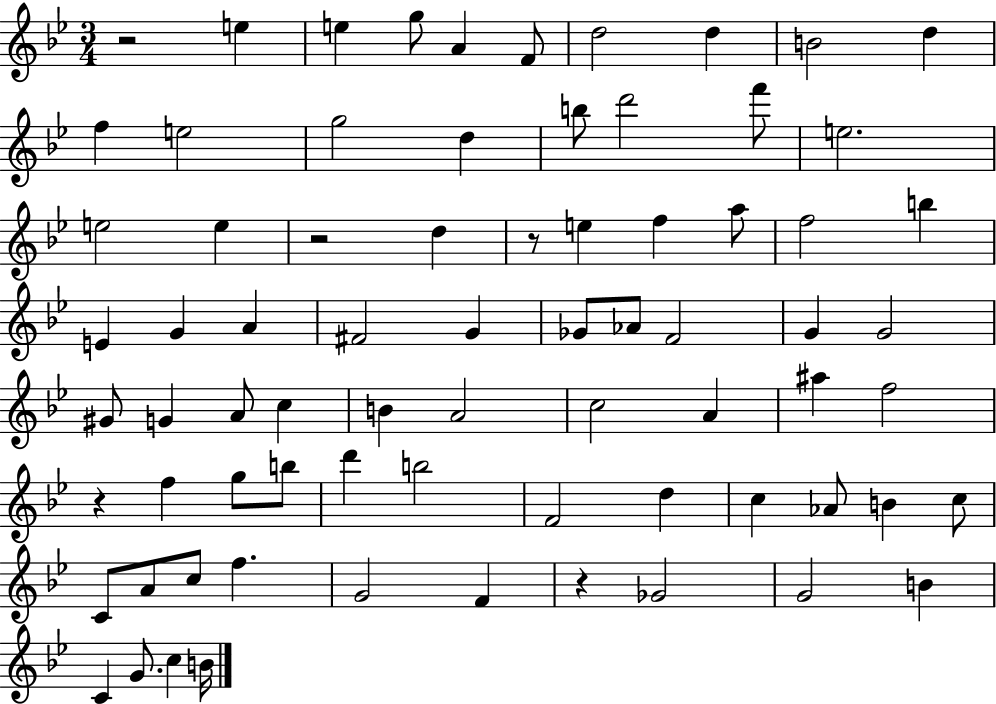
R/h E5/q E5/q G5/e A4/q F4/e D5/h D5/q B4/h D5/q F5/q E5/h G5/h D5/q B5/e D6/h F6/e E5/h. E5/h E5/q R/h D5/q R/e E5/q F5/q A5/e F5/h B5/q E4/q G4/q A4/q F#4/h G4/q Gb4/e Ab4/e F4/h G4/q G4/h G#4/e G4/q A4/e C5/q B4/q A4/h C5/h A4/q A#5/q F5/h R/q F5/q G5/e B5/e D6/q B5/h F4/h D5/q C5/q Ab4/e B4/q C5/e C4/e A4/e C5/e F5/q. G4/h F4/q R/q Gb4/h G4/h B4/q C4/q G4/e. C5/q B4/s